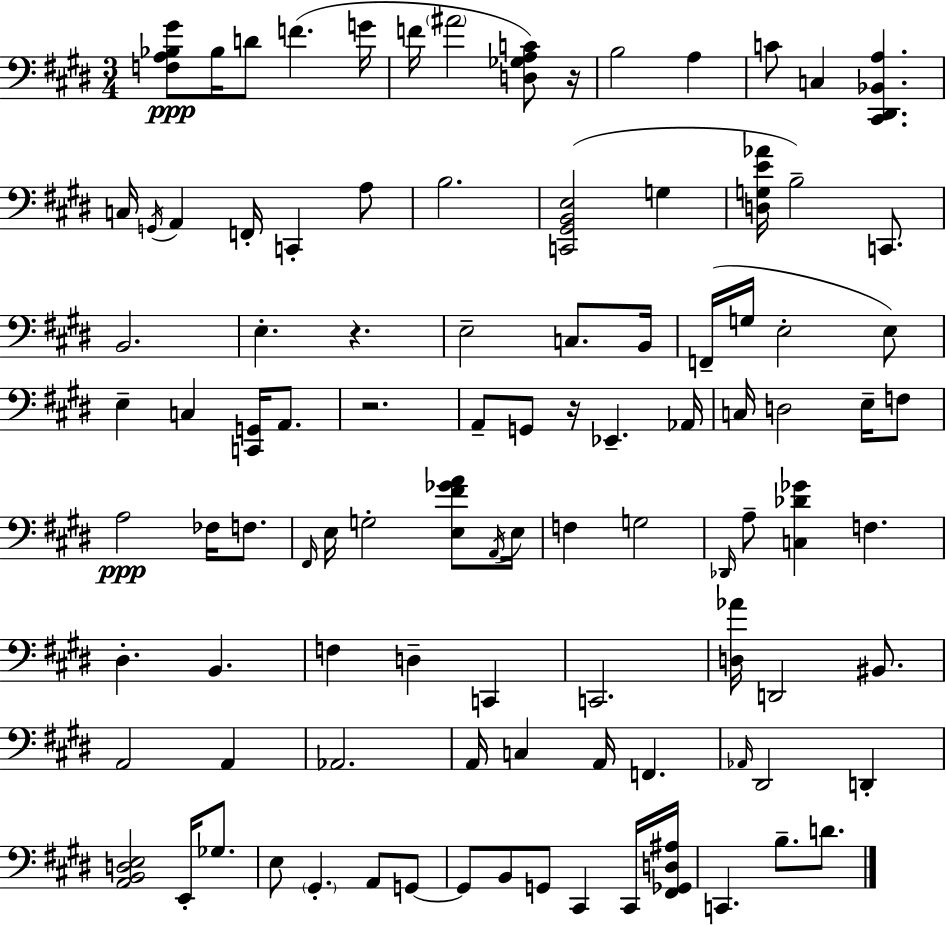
{
  \clef bass
  \numericTimeSignature
  \time 3/4
  \key e \major
  <f a bes gis'>8\ppp bes16 d'8 f'4.( g'16 | f'16 \parenthesize ais'2 <d ges a c'>8) r16 | b2 a4 | c'8 c4 <cis, dis, bes, a>4. | \break c16 \acciaccatura { g,16 } a,4 f,16-. c,4-. a8 | b2. | <c, gis, b, e>2( g4 | <d g e' aes'>16 b2--) c,8. | \break b,2. | e4.-. r4. | e2-- c8. b,16 | f,16--( g16 e2-. e8) | \break e4-- c4 <c, g,>16 a,8. | r2. | a,8-- g,8 r16 ees,4.-- aes,16 | c16 d2 e16-- f8 | \break a2\ppp fes16 f8. | \grace { fis,16 } e16 g2-. <e fis' ges' a'>8 \acciaccatura { a,16 } e16 | f4 g2 | \grace { des,16 } a8-- <c des' ges'>4 f4. | \break dis4.-. b,4. | f4 d4-- c,4 | c,2. | <d aes'>16 d,2 bis,8. | \break a,2 a,4 | aes,2. | a,16 c4 a,16 f,4. | \grace { aes,16 } dis,2 d,4-. | \break <a, b, d e>2 e,16-. ges8. | e8 \parenthesize gis,4.-. a,8 g,8~ | g,8 b,8 g,8 cis,4 cis,16 <fis, ges, d ais>16 | c,4. b8.-- d'8. | \break \bar "|."
}